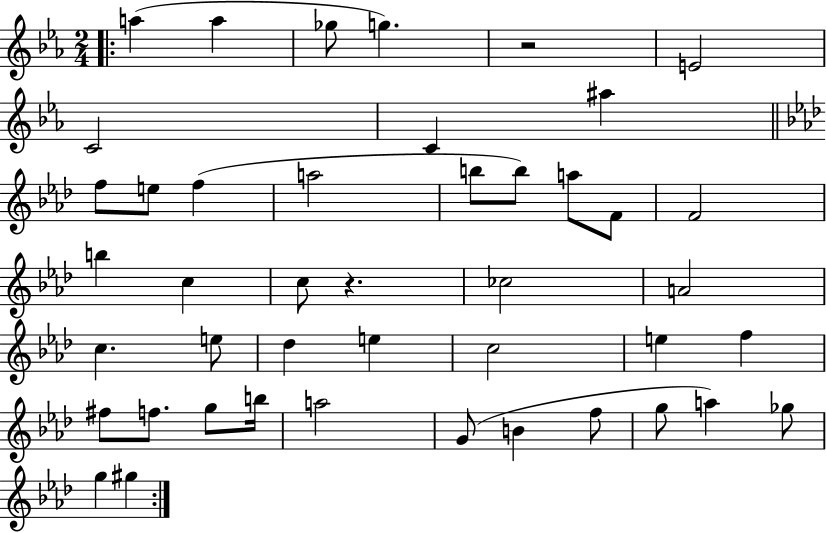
{
  \clef treble
  \numericTimeSignature
  \time 2/4
  \key ees \major
  \repeat volta 2 { \bar ".|:" a''4( a''4 | ges''8 g''4.) | r2 | e'2 | \break c'2 | c'4 ais''4 | \bar "||" \break \key f \minor f''8 e''8 f''4( | a''2 | b''8 b''8) a''8 f'8 | f'2 | \break b''4 c''4 | c''8 r4. | ces''2 | a'2 | \break c''4. e''8 | des''4 e''4 | c''2 | e''4 f''4 | \break fis''8 f''8. g''8 b''16 | a''2 | g'8( b'4 f''8 | g''8 a''4) ges''8 | \break g''4 gis''4 | }
}